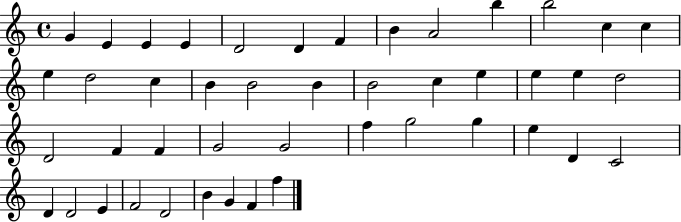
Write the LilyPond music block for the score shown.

{
  \clef treble
  \time 4/4
  \defaultTimeSignature
  \key c \major
  g'4 e'4 e'4 e'4 | d'2 d'4 f'4 | b'4 a'2 b''4 | b''2 c''4 c''4 | \break e''4 d''2 c''4 | b'4 b'2 b'4 | b'2 c''4 e''4 | e''4 e''4 d''2 | \break d'2 f'4 f'4 | g'2 g'2 | f''4 g''2 g''4 | e''4 d'4 c'2 | \break d'4 d'2 e'4 | f'2 d'2 | b'4 g'4 f'4 f''4 | \bar "|."
}